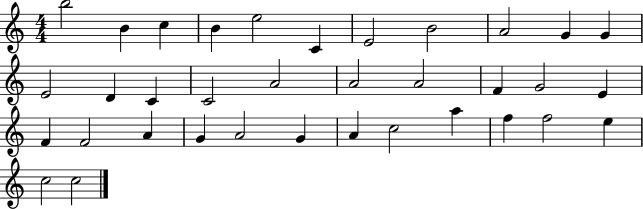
X:1
T:
M:4/4
L:1/8
K:C
b4 B2 c2 | B2 e4 C2 | E4 B4 | A4 G2 G2 |
E4 D2 C2 | C4 A4 | A4 A4 | F2 G4 E2 |
F2 F4 A2 | G2 A4 G2 | A2 c4 a2 | f2 f4 e2 |
c4 c4 |]